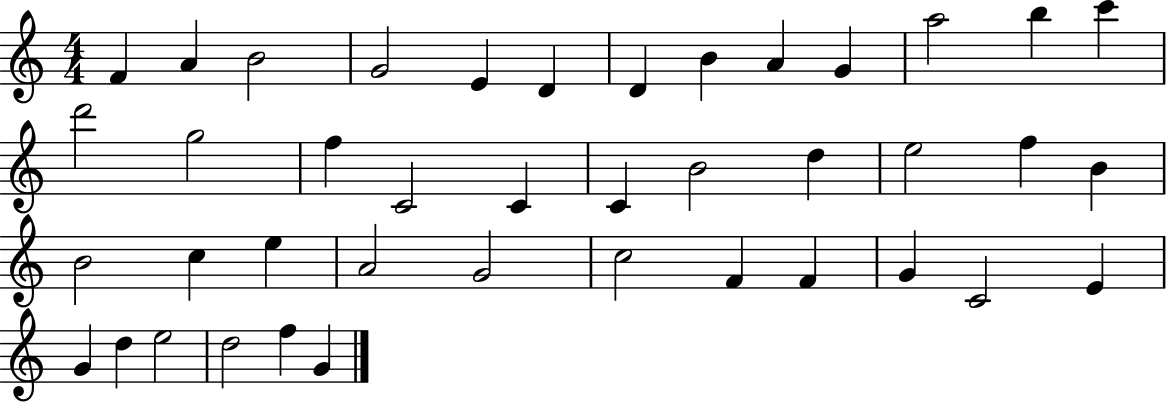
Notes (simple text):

F4/q A4/q B4/h G4/h E4/q D4/q D4/q B4/q A4/q G4/q A5/h B5/q C6/q D6/h G5/h F5/q C4/h C4/q C4/q B4/h D5/q E5/h F5/q B4/q B4/h C5/q E5/q A4/h G4/h C5/h F4/q F4/q G4/q C4/h E4/q G4/q D5/q E5/h D5/h F5/q G4/q